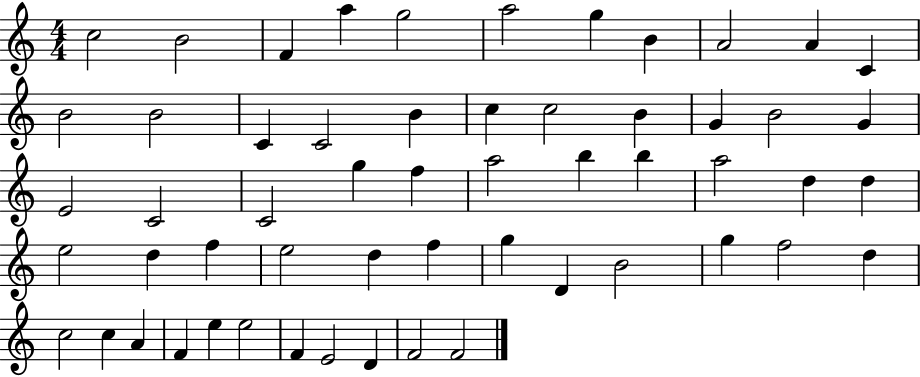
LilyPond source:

{
  \clef treble
  \numericTimeSignature
  \time 4/4
  \key c \major
  c''2 b'2 | f'4 a''4 g''2 | a''2 g''4 b'4 | a'2 a'4 c'4 | \break b'2 b'2 | c'4 c'2 b'4 | c''4 c''2 b'4 | g'4 b'2 g'4 | \break e'2 c'2 | c'2 g''4 f''4 | a''2 b''4 b''4 | a''2 d''4 d''4 | \break e''2 d''4 f''4 | e''2 d''4 f''4 | g''4 d'4 b'2 | g''4 f''2 d''4 | \break c''2 c''4 a'4 | f'4 e''4 e''2 | f'4 e'2 d'4 | f'2 f'2 | \break \bar "|."
}